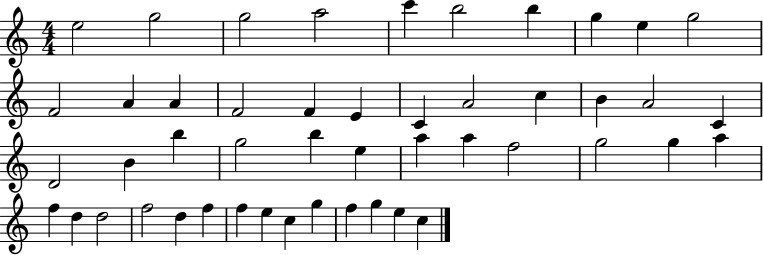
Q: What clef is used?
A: treble